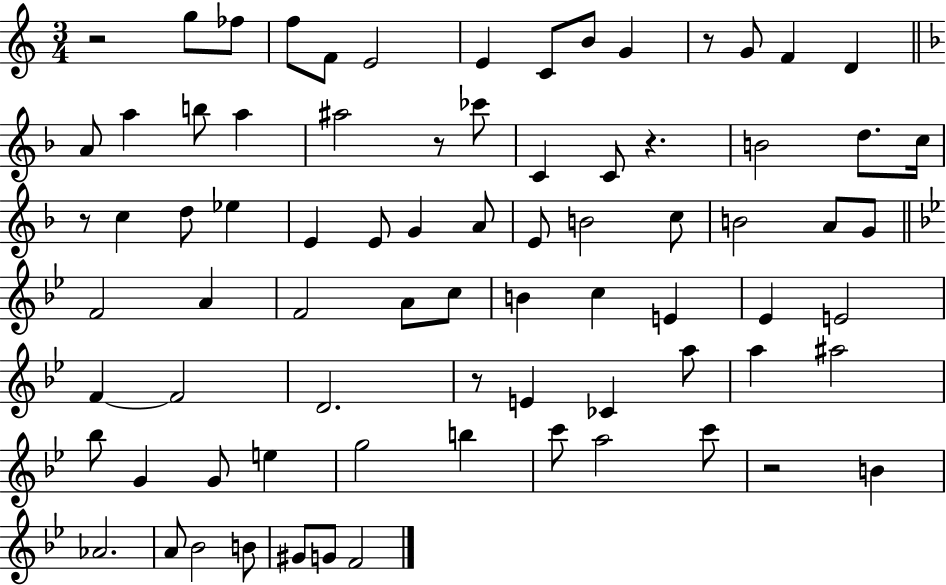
{
  \clef treble
  \numericTimeSignature
  \time 3/4
  \key c \major
  r2 g''8 fes''8 | f''8 f'8 e'2 | e'4 c'8 b'8 g'4 | r8 g'8 f'4 d'4 | \break \bar "||" \break \key f \major a'8 a''4 b''8 a''4 | ais''2 r8 ces'''8 | c'4 c'8 r4. | b'2 d''8. c''16 | \break r8 c''4 d''8 ees''4 | e'4 e'8 g'4 a'8 | e'8 b'2 c''8 | b'2 a'8 g'8 | \break \bar "||" \break \key bes \major f'2 a'4 | f'2 a'8 c''8 | b'4 c''4 e'4 | ees'4 e'2 | \break f'4~ f'2 | d'2. | r8 e'4 ces'4 a''8 | a''4 ais''2 | \break bes''8 g'4 g'8 e''4 | g''2 b''4 | c'''8 a''2 c'''8 | r2 b'4 | \break aes'2. | a'8 bes'2 b'8 | gis'8 g'8 f'2 | \bar "|."
}